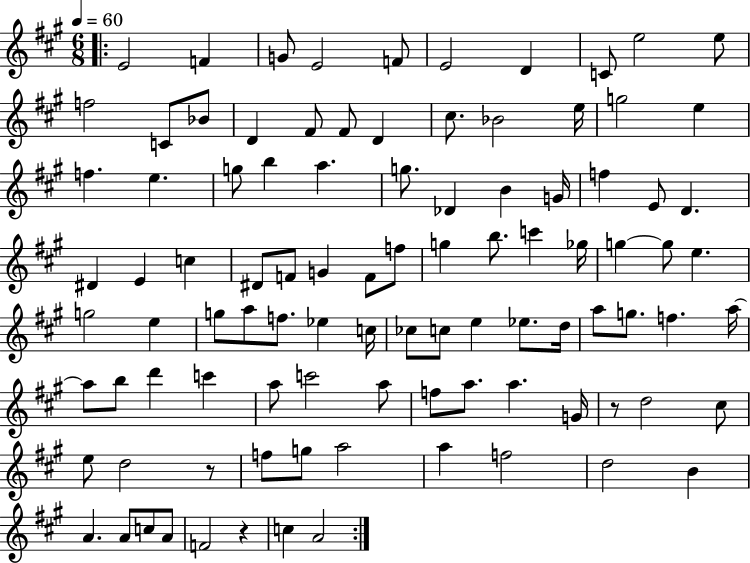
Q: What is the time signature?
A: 6/8